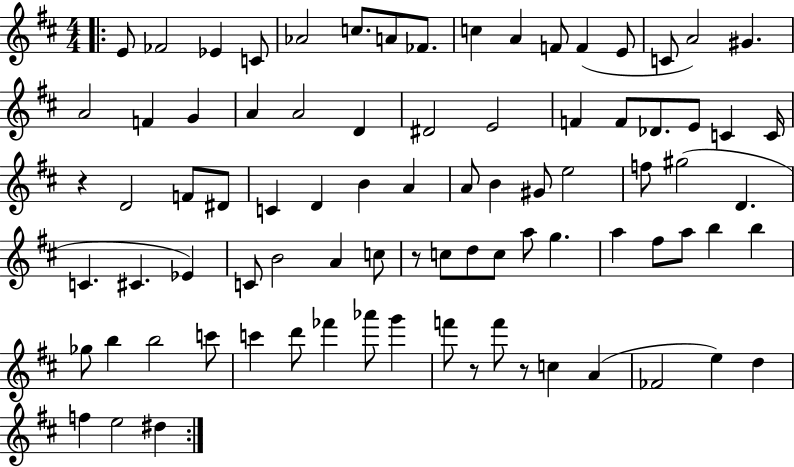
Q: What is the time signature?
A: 4/4